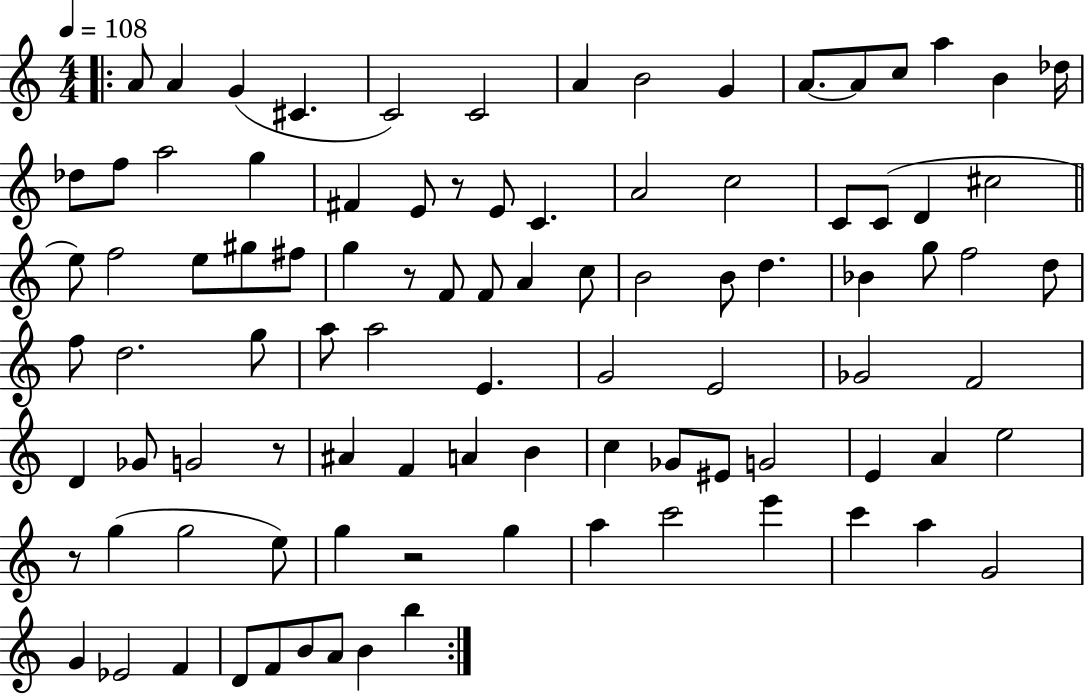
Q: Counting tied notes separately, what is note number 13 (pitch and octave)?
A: A5